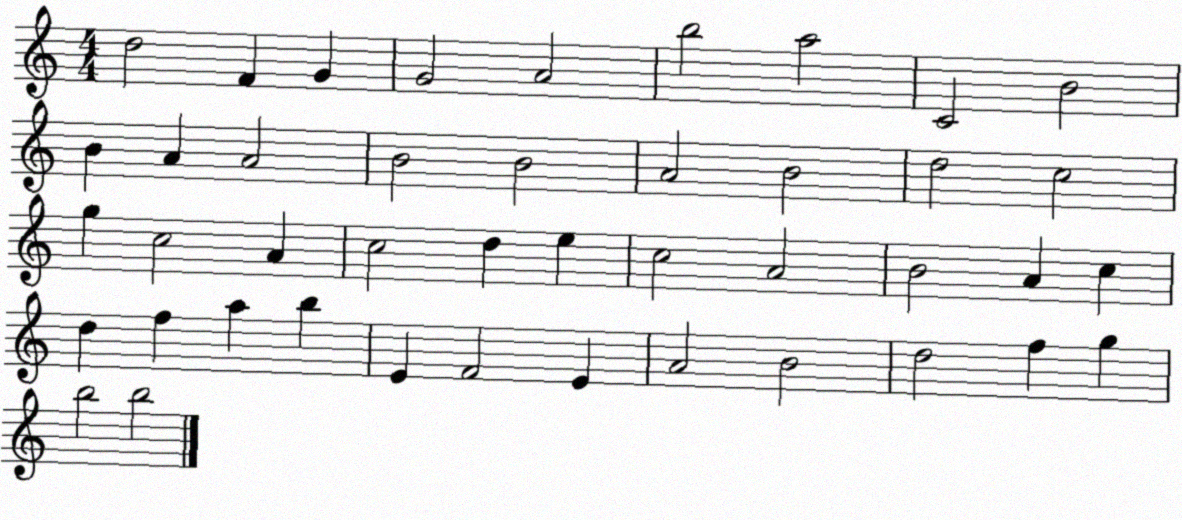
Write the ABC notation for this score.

X:1
T:
M:4/4
L:1/8
K:C
d4 F2 G2 | G4 A4 | b4 a4 | C4 B4 |
B2 A2 A4 | B4 B4 | A4 B4 | d4 c4 |
g2 c4 A2 | c4 d2 e2 | c4 A4 | B4 A2 c2 |
d2 f2 a2 b2 | E2 F4 E2 | A4 B4 | d4 f2 g2 |
b4 b4 |]